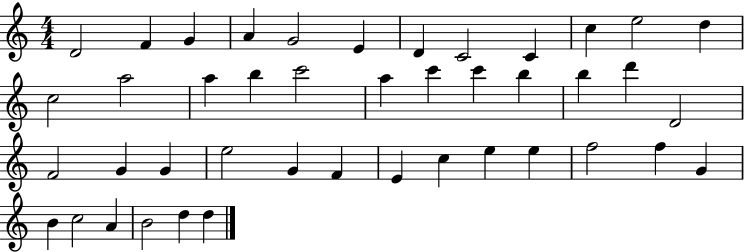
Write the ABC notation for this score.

X:1
T:
M:4/4
L:1/8
K:C
D4 F2 G2 | A2 G4 E2 | D2 C4 C2 | c2 e4 d2 |
c4 a4 | a2 b2 c'4 | a2 c'2 c'2 b2 | b2 d'2 D4 |
F4 G2 G2 | e4 G2 F2 | E2 c2 e2 e2 | f4 f2 G2 |
B2 c4 A2 | B4 d2 d2 |]